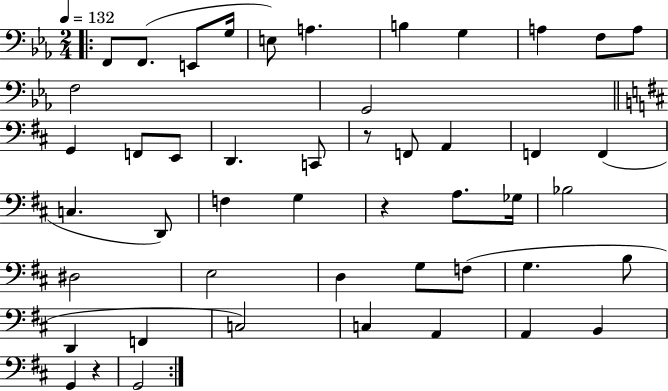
F2/e F2/e. E2/e G3/s E3/e A3/q. B3/q G3/q A3/q F3/e A3/e F3/h G2/h G2/q F2/e E2/e D2/q. C2/e R/e F2/e A2/q F2/q F2/q C3/q. D2/e F3/q G3/q R/q A3/e. Gb3/s Bb3/h D#3/h E3/h D3/q G3/e F3/e G3/q. B3/e D2/q F2/q C3/h C3/q A2/q A2/q B2/q G2/q R/q G2/h